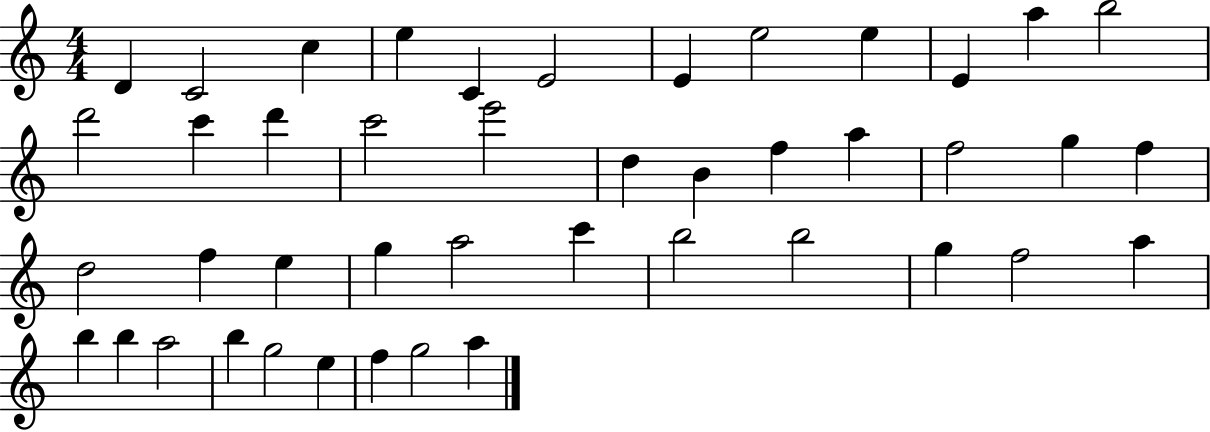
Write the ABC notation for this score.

X:1
T:
M:4/4
L:1/8
K:C
D2 C4 c2 | e2 C2 E4 | E2 e4 e2 | E2 a2 b4 |
d'4 c'2 d'2 | c'4 e'4 | d2 B2 f2 a2 | f4 g2 f2 |
d4 f2 e2 | g2 a4 c'2 | b4 b4 | g2 f4 a2 |
b2 b2 a4 | b2 g4 e2 | f2 g4 a2 |]